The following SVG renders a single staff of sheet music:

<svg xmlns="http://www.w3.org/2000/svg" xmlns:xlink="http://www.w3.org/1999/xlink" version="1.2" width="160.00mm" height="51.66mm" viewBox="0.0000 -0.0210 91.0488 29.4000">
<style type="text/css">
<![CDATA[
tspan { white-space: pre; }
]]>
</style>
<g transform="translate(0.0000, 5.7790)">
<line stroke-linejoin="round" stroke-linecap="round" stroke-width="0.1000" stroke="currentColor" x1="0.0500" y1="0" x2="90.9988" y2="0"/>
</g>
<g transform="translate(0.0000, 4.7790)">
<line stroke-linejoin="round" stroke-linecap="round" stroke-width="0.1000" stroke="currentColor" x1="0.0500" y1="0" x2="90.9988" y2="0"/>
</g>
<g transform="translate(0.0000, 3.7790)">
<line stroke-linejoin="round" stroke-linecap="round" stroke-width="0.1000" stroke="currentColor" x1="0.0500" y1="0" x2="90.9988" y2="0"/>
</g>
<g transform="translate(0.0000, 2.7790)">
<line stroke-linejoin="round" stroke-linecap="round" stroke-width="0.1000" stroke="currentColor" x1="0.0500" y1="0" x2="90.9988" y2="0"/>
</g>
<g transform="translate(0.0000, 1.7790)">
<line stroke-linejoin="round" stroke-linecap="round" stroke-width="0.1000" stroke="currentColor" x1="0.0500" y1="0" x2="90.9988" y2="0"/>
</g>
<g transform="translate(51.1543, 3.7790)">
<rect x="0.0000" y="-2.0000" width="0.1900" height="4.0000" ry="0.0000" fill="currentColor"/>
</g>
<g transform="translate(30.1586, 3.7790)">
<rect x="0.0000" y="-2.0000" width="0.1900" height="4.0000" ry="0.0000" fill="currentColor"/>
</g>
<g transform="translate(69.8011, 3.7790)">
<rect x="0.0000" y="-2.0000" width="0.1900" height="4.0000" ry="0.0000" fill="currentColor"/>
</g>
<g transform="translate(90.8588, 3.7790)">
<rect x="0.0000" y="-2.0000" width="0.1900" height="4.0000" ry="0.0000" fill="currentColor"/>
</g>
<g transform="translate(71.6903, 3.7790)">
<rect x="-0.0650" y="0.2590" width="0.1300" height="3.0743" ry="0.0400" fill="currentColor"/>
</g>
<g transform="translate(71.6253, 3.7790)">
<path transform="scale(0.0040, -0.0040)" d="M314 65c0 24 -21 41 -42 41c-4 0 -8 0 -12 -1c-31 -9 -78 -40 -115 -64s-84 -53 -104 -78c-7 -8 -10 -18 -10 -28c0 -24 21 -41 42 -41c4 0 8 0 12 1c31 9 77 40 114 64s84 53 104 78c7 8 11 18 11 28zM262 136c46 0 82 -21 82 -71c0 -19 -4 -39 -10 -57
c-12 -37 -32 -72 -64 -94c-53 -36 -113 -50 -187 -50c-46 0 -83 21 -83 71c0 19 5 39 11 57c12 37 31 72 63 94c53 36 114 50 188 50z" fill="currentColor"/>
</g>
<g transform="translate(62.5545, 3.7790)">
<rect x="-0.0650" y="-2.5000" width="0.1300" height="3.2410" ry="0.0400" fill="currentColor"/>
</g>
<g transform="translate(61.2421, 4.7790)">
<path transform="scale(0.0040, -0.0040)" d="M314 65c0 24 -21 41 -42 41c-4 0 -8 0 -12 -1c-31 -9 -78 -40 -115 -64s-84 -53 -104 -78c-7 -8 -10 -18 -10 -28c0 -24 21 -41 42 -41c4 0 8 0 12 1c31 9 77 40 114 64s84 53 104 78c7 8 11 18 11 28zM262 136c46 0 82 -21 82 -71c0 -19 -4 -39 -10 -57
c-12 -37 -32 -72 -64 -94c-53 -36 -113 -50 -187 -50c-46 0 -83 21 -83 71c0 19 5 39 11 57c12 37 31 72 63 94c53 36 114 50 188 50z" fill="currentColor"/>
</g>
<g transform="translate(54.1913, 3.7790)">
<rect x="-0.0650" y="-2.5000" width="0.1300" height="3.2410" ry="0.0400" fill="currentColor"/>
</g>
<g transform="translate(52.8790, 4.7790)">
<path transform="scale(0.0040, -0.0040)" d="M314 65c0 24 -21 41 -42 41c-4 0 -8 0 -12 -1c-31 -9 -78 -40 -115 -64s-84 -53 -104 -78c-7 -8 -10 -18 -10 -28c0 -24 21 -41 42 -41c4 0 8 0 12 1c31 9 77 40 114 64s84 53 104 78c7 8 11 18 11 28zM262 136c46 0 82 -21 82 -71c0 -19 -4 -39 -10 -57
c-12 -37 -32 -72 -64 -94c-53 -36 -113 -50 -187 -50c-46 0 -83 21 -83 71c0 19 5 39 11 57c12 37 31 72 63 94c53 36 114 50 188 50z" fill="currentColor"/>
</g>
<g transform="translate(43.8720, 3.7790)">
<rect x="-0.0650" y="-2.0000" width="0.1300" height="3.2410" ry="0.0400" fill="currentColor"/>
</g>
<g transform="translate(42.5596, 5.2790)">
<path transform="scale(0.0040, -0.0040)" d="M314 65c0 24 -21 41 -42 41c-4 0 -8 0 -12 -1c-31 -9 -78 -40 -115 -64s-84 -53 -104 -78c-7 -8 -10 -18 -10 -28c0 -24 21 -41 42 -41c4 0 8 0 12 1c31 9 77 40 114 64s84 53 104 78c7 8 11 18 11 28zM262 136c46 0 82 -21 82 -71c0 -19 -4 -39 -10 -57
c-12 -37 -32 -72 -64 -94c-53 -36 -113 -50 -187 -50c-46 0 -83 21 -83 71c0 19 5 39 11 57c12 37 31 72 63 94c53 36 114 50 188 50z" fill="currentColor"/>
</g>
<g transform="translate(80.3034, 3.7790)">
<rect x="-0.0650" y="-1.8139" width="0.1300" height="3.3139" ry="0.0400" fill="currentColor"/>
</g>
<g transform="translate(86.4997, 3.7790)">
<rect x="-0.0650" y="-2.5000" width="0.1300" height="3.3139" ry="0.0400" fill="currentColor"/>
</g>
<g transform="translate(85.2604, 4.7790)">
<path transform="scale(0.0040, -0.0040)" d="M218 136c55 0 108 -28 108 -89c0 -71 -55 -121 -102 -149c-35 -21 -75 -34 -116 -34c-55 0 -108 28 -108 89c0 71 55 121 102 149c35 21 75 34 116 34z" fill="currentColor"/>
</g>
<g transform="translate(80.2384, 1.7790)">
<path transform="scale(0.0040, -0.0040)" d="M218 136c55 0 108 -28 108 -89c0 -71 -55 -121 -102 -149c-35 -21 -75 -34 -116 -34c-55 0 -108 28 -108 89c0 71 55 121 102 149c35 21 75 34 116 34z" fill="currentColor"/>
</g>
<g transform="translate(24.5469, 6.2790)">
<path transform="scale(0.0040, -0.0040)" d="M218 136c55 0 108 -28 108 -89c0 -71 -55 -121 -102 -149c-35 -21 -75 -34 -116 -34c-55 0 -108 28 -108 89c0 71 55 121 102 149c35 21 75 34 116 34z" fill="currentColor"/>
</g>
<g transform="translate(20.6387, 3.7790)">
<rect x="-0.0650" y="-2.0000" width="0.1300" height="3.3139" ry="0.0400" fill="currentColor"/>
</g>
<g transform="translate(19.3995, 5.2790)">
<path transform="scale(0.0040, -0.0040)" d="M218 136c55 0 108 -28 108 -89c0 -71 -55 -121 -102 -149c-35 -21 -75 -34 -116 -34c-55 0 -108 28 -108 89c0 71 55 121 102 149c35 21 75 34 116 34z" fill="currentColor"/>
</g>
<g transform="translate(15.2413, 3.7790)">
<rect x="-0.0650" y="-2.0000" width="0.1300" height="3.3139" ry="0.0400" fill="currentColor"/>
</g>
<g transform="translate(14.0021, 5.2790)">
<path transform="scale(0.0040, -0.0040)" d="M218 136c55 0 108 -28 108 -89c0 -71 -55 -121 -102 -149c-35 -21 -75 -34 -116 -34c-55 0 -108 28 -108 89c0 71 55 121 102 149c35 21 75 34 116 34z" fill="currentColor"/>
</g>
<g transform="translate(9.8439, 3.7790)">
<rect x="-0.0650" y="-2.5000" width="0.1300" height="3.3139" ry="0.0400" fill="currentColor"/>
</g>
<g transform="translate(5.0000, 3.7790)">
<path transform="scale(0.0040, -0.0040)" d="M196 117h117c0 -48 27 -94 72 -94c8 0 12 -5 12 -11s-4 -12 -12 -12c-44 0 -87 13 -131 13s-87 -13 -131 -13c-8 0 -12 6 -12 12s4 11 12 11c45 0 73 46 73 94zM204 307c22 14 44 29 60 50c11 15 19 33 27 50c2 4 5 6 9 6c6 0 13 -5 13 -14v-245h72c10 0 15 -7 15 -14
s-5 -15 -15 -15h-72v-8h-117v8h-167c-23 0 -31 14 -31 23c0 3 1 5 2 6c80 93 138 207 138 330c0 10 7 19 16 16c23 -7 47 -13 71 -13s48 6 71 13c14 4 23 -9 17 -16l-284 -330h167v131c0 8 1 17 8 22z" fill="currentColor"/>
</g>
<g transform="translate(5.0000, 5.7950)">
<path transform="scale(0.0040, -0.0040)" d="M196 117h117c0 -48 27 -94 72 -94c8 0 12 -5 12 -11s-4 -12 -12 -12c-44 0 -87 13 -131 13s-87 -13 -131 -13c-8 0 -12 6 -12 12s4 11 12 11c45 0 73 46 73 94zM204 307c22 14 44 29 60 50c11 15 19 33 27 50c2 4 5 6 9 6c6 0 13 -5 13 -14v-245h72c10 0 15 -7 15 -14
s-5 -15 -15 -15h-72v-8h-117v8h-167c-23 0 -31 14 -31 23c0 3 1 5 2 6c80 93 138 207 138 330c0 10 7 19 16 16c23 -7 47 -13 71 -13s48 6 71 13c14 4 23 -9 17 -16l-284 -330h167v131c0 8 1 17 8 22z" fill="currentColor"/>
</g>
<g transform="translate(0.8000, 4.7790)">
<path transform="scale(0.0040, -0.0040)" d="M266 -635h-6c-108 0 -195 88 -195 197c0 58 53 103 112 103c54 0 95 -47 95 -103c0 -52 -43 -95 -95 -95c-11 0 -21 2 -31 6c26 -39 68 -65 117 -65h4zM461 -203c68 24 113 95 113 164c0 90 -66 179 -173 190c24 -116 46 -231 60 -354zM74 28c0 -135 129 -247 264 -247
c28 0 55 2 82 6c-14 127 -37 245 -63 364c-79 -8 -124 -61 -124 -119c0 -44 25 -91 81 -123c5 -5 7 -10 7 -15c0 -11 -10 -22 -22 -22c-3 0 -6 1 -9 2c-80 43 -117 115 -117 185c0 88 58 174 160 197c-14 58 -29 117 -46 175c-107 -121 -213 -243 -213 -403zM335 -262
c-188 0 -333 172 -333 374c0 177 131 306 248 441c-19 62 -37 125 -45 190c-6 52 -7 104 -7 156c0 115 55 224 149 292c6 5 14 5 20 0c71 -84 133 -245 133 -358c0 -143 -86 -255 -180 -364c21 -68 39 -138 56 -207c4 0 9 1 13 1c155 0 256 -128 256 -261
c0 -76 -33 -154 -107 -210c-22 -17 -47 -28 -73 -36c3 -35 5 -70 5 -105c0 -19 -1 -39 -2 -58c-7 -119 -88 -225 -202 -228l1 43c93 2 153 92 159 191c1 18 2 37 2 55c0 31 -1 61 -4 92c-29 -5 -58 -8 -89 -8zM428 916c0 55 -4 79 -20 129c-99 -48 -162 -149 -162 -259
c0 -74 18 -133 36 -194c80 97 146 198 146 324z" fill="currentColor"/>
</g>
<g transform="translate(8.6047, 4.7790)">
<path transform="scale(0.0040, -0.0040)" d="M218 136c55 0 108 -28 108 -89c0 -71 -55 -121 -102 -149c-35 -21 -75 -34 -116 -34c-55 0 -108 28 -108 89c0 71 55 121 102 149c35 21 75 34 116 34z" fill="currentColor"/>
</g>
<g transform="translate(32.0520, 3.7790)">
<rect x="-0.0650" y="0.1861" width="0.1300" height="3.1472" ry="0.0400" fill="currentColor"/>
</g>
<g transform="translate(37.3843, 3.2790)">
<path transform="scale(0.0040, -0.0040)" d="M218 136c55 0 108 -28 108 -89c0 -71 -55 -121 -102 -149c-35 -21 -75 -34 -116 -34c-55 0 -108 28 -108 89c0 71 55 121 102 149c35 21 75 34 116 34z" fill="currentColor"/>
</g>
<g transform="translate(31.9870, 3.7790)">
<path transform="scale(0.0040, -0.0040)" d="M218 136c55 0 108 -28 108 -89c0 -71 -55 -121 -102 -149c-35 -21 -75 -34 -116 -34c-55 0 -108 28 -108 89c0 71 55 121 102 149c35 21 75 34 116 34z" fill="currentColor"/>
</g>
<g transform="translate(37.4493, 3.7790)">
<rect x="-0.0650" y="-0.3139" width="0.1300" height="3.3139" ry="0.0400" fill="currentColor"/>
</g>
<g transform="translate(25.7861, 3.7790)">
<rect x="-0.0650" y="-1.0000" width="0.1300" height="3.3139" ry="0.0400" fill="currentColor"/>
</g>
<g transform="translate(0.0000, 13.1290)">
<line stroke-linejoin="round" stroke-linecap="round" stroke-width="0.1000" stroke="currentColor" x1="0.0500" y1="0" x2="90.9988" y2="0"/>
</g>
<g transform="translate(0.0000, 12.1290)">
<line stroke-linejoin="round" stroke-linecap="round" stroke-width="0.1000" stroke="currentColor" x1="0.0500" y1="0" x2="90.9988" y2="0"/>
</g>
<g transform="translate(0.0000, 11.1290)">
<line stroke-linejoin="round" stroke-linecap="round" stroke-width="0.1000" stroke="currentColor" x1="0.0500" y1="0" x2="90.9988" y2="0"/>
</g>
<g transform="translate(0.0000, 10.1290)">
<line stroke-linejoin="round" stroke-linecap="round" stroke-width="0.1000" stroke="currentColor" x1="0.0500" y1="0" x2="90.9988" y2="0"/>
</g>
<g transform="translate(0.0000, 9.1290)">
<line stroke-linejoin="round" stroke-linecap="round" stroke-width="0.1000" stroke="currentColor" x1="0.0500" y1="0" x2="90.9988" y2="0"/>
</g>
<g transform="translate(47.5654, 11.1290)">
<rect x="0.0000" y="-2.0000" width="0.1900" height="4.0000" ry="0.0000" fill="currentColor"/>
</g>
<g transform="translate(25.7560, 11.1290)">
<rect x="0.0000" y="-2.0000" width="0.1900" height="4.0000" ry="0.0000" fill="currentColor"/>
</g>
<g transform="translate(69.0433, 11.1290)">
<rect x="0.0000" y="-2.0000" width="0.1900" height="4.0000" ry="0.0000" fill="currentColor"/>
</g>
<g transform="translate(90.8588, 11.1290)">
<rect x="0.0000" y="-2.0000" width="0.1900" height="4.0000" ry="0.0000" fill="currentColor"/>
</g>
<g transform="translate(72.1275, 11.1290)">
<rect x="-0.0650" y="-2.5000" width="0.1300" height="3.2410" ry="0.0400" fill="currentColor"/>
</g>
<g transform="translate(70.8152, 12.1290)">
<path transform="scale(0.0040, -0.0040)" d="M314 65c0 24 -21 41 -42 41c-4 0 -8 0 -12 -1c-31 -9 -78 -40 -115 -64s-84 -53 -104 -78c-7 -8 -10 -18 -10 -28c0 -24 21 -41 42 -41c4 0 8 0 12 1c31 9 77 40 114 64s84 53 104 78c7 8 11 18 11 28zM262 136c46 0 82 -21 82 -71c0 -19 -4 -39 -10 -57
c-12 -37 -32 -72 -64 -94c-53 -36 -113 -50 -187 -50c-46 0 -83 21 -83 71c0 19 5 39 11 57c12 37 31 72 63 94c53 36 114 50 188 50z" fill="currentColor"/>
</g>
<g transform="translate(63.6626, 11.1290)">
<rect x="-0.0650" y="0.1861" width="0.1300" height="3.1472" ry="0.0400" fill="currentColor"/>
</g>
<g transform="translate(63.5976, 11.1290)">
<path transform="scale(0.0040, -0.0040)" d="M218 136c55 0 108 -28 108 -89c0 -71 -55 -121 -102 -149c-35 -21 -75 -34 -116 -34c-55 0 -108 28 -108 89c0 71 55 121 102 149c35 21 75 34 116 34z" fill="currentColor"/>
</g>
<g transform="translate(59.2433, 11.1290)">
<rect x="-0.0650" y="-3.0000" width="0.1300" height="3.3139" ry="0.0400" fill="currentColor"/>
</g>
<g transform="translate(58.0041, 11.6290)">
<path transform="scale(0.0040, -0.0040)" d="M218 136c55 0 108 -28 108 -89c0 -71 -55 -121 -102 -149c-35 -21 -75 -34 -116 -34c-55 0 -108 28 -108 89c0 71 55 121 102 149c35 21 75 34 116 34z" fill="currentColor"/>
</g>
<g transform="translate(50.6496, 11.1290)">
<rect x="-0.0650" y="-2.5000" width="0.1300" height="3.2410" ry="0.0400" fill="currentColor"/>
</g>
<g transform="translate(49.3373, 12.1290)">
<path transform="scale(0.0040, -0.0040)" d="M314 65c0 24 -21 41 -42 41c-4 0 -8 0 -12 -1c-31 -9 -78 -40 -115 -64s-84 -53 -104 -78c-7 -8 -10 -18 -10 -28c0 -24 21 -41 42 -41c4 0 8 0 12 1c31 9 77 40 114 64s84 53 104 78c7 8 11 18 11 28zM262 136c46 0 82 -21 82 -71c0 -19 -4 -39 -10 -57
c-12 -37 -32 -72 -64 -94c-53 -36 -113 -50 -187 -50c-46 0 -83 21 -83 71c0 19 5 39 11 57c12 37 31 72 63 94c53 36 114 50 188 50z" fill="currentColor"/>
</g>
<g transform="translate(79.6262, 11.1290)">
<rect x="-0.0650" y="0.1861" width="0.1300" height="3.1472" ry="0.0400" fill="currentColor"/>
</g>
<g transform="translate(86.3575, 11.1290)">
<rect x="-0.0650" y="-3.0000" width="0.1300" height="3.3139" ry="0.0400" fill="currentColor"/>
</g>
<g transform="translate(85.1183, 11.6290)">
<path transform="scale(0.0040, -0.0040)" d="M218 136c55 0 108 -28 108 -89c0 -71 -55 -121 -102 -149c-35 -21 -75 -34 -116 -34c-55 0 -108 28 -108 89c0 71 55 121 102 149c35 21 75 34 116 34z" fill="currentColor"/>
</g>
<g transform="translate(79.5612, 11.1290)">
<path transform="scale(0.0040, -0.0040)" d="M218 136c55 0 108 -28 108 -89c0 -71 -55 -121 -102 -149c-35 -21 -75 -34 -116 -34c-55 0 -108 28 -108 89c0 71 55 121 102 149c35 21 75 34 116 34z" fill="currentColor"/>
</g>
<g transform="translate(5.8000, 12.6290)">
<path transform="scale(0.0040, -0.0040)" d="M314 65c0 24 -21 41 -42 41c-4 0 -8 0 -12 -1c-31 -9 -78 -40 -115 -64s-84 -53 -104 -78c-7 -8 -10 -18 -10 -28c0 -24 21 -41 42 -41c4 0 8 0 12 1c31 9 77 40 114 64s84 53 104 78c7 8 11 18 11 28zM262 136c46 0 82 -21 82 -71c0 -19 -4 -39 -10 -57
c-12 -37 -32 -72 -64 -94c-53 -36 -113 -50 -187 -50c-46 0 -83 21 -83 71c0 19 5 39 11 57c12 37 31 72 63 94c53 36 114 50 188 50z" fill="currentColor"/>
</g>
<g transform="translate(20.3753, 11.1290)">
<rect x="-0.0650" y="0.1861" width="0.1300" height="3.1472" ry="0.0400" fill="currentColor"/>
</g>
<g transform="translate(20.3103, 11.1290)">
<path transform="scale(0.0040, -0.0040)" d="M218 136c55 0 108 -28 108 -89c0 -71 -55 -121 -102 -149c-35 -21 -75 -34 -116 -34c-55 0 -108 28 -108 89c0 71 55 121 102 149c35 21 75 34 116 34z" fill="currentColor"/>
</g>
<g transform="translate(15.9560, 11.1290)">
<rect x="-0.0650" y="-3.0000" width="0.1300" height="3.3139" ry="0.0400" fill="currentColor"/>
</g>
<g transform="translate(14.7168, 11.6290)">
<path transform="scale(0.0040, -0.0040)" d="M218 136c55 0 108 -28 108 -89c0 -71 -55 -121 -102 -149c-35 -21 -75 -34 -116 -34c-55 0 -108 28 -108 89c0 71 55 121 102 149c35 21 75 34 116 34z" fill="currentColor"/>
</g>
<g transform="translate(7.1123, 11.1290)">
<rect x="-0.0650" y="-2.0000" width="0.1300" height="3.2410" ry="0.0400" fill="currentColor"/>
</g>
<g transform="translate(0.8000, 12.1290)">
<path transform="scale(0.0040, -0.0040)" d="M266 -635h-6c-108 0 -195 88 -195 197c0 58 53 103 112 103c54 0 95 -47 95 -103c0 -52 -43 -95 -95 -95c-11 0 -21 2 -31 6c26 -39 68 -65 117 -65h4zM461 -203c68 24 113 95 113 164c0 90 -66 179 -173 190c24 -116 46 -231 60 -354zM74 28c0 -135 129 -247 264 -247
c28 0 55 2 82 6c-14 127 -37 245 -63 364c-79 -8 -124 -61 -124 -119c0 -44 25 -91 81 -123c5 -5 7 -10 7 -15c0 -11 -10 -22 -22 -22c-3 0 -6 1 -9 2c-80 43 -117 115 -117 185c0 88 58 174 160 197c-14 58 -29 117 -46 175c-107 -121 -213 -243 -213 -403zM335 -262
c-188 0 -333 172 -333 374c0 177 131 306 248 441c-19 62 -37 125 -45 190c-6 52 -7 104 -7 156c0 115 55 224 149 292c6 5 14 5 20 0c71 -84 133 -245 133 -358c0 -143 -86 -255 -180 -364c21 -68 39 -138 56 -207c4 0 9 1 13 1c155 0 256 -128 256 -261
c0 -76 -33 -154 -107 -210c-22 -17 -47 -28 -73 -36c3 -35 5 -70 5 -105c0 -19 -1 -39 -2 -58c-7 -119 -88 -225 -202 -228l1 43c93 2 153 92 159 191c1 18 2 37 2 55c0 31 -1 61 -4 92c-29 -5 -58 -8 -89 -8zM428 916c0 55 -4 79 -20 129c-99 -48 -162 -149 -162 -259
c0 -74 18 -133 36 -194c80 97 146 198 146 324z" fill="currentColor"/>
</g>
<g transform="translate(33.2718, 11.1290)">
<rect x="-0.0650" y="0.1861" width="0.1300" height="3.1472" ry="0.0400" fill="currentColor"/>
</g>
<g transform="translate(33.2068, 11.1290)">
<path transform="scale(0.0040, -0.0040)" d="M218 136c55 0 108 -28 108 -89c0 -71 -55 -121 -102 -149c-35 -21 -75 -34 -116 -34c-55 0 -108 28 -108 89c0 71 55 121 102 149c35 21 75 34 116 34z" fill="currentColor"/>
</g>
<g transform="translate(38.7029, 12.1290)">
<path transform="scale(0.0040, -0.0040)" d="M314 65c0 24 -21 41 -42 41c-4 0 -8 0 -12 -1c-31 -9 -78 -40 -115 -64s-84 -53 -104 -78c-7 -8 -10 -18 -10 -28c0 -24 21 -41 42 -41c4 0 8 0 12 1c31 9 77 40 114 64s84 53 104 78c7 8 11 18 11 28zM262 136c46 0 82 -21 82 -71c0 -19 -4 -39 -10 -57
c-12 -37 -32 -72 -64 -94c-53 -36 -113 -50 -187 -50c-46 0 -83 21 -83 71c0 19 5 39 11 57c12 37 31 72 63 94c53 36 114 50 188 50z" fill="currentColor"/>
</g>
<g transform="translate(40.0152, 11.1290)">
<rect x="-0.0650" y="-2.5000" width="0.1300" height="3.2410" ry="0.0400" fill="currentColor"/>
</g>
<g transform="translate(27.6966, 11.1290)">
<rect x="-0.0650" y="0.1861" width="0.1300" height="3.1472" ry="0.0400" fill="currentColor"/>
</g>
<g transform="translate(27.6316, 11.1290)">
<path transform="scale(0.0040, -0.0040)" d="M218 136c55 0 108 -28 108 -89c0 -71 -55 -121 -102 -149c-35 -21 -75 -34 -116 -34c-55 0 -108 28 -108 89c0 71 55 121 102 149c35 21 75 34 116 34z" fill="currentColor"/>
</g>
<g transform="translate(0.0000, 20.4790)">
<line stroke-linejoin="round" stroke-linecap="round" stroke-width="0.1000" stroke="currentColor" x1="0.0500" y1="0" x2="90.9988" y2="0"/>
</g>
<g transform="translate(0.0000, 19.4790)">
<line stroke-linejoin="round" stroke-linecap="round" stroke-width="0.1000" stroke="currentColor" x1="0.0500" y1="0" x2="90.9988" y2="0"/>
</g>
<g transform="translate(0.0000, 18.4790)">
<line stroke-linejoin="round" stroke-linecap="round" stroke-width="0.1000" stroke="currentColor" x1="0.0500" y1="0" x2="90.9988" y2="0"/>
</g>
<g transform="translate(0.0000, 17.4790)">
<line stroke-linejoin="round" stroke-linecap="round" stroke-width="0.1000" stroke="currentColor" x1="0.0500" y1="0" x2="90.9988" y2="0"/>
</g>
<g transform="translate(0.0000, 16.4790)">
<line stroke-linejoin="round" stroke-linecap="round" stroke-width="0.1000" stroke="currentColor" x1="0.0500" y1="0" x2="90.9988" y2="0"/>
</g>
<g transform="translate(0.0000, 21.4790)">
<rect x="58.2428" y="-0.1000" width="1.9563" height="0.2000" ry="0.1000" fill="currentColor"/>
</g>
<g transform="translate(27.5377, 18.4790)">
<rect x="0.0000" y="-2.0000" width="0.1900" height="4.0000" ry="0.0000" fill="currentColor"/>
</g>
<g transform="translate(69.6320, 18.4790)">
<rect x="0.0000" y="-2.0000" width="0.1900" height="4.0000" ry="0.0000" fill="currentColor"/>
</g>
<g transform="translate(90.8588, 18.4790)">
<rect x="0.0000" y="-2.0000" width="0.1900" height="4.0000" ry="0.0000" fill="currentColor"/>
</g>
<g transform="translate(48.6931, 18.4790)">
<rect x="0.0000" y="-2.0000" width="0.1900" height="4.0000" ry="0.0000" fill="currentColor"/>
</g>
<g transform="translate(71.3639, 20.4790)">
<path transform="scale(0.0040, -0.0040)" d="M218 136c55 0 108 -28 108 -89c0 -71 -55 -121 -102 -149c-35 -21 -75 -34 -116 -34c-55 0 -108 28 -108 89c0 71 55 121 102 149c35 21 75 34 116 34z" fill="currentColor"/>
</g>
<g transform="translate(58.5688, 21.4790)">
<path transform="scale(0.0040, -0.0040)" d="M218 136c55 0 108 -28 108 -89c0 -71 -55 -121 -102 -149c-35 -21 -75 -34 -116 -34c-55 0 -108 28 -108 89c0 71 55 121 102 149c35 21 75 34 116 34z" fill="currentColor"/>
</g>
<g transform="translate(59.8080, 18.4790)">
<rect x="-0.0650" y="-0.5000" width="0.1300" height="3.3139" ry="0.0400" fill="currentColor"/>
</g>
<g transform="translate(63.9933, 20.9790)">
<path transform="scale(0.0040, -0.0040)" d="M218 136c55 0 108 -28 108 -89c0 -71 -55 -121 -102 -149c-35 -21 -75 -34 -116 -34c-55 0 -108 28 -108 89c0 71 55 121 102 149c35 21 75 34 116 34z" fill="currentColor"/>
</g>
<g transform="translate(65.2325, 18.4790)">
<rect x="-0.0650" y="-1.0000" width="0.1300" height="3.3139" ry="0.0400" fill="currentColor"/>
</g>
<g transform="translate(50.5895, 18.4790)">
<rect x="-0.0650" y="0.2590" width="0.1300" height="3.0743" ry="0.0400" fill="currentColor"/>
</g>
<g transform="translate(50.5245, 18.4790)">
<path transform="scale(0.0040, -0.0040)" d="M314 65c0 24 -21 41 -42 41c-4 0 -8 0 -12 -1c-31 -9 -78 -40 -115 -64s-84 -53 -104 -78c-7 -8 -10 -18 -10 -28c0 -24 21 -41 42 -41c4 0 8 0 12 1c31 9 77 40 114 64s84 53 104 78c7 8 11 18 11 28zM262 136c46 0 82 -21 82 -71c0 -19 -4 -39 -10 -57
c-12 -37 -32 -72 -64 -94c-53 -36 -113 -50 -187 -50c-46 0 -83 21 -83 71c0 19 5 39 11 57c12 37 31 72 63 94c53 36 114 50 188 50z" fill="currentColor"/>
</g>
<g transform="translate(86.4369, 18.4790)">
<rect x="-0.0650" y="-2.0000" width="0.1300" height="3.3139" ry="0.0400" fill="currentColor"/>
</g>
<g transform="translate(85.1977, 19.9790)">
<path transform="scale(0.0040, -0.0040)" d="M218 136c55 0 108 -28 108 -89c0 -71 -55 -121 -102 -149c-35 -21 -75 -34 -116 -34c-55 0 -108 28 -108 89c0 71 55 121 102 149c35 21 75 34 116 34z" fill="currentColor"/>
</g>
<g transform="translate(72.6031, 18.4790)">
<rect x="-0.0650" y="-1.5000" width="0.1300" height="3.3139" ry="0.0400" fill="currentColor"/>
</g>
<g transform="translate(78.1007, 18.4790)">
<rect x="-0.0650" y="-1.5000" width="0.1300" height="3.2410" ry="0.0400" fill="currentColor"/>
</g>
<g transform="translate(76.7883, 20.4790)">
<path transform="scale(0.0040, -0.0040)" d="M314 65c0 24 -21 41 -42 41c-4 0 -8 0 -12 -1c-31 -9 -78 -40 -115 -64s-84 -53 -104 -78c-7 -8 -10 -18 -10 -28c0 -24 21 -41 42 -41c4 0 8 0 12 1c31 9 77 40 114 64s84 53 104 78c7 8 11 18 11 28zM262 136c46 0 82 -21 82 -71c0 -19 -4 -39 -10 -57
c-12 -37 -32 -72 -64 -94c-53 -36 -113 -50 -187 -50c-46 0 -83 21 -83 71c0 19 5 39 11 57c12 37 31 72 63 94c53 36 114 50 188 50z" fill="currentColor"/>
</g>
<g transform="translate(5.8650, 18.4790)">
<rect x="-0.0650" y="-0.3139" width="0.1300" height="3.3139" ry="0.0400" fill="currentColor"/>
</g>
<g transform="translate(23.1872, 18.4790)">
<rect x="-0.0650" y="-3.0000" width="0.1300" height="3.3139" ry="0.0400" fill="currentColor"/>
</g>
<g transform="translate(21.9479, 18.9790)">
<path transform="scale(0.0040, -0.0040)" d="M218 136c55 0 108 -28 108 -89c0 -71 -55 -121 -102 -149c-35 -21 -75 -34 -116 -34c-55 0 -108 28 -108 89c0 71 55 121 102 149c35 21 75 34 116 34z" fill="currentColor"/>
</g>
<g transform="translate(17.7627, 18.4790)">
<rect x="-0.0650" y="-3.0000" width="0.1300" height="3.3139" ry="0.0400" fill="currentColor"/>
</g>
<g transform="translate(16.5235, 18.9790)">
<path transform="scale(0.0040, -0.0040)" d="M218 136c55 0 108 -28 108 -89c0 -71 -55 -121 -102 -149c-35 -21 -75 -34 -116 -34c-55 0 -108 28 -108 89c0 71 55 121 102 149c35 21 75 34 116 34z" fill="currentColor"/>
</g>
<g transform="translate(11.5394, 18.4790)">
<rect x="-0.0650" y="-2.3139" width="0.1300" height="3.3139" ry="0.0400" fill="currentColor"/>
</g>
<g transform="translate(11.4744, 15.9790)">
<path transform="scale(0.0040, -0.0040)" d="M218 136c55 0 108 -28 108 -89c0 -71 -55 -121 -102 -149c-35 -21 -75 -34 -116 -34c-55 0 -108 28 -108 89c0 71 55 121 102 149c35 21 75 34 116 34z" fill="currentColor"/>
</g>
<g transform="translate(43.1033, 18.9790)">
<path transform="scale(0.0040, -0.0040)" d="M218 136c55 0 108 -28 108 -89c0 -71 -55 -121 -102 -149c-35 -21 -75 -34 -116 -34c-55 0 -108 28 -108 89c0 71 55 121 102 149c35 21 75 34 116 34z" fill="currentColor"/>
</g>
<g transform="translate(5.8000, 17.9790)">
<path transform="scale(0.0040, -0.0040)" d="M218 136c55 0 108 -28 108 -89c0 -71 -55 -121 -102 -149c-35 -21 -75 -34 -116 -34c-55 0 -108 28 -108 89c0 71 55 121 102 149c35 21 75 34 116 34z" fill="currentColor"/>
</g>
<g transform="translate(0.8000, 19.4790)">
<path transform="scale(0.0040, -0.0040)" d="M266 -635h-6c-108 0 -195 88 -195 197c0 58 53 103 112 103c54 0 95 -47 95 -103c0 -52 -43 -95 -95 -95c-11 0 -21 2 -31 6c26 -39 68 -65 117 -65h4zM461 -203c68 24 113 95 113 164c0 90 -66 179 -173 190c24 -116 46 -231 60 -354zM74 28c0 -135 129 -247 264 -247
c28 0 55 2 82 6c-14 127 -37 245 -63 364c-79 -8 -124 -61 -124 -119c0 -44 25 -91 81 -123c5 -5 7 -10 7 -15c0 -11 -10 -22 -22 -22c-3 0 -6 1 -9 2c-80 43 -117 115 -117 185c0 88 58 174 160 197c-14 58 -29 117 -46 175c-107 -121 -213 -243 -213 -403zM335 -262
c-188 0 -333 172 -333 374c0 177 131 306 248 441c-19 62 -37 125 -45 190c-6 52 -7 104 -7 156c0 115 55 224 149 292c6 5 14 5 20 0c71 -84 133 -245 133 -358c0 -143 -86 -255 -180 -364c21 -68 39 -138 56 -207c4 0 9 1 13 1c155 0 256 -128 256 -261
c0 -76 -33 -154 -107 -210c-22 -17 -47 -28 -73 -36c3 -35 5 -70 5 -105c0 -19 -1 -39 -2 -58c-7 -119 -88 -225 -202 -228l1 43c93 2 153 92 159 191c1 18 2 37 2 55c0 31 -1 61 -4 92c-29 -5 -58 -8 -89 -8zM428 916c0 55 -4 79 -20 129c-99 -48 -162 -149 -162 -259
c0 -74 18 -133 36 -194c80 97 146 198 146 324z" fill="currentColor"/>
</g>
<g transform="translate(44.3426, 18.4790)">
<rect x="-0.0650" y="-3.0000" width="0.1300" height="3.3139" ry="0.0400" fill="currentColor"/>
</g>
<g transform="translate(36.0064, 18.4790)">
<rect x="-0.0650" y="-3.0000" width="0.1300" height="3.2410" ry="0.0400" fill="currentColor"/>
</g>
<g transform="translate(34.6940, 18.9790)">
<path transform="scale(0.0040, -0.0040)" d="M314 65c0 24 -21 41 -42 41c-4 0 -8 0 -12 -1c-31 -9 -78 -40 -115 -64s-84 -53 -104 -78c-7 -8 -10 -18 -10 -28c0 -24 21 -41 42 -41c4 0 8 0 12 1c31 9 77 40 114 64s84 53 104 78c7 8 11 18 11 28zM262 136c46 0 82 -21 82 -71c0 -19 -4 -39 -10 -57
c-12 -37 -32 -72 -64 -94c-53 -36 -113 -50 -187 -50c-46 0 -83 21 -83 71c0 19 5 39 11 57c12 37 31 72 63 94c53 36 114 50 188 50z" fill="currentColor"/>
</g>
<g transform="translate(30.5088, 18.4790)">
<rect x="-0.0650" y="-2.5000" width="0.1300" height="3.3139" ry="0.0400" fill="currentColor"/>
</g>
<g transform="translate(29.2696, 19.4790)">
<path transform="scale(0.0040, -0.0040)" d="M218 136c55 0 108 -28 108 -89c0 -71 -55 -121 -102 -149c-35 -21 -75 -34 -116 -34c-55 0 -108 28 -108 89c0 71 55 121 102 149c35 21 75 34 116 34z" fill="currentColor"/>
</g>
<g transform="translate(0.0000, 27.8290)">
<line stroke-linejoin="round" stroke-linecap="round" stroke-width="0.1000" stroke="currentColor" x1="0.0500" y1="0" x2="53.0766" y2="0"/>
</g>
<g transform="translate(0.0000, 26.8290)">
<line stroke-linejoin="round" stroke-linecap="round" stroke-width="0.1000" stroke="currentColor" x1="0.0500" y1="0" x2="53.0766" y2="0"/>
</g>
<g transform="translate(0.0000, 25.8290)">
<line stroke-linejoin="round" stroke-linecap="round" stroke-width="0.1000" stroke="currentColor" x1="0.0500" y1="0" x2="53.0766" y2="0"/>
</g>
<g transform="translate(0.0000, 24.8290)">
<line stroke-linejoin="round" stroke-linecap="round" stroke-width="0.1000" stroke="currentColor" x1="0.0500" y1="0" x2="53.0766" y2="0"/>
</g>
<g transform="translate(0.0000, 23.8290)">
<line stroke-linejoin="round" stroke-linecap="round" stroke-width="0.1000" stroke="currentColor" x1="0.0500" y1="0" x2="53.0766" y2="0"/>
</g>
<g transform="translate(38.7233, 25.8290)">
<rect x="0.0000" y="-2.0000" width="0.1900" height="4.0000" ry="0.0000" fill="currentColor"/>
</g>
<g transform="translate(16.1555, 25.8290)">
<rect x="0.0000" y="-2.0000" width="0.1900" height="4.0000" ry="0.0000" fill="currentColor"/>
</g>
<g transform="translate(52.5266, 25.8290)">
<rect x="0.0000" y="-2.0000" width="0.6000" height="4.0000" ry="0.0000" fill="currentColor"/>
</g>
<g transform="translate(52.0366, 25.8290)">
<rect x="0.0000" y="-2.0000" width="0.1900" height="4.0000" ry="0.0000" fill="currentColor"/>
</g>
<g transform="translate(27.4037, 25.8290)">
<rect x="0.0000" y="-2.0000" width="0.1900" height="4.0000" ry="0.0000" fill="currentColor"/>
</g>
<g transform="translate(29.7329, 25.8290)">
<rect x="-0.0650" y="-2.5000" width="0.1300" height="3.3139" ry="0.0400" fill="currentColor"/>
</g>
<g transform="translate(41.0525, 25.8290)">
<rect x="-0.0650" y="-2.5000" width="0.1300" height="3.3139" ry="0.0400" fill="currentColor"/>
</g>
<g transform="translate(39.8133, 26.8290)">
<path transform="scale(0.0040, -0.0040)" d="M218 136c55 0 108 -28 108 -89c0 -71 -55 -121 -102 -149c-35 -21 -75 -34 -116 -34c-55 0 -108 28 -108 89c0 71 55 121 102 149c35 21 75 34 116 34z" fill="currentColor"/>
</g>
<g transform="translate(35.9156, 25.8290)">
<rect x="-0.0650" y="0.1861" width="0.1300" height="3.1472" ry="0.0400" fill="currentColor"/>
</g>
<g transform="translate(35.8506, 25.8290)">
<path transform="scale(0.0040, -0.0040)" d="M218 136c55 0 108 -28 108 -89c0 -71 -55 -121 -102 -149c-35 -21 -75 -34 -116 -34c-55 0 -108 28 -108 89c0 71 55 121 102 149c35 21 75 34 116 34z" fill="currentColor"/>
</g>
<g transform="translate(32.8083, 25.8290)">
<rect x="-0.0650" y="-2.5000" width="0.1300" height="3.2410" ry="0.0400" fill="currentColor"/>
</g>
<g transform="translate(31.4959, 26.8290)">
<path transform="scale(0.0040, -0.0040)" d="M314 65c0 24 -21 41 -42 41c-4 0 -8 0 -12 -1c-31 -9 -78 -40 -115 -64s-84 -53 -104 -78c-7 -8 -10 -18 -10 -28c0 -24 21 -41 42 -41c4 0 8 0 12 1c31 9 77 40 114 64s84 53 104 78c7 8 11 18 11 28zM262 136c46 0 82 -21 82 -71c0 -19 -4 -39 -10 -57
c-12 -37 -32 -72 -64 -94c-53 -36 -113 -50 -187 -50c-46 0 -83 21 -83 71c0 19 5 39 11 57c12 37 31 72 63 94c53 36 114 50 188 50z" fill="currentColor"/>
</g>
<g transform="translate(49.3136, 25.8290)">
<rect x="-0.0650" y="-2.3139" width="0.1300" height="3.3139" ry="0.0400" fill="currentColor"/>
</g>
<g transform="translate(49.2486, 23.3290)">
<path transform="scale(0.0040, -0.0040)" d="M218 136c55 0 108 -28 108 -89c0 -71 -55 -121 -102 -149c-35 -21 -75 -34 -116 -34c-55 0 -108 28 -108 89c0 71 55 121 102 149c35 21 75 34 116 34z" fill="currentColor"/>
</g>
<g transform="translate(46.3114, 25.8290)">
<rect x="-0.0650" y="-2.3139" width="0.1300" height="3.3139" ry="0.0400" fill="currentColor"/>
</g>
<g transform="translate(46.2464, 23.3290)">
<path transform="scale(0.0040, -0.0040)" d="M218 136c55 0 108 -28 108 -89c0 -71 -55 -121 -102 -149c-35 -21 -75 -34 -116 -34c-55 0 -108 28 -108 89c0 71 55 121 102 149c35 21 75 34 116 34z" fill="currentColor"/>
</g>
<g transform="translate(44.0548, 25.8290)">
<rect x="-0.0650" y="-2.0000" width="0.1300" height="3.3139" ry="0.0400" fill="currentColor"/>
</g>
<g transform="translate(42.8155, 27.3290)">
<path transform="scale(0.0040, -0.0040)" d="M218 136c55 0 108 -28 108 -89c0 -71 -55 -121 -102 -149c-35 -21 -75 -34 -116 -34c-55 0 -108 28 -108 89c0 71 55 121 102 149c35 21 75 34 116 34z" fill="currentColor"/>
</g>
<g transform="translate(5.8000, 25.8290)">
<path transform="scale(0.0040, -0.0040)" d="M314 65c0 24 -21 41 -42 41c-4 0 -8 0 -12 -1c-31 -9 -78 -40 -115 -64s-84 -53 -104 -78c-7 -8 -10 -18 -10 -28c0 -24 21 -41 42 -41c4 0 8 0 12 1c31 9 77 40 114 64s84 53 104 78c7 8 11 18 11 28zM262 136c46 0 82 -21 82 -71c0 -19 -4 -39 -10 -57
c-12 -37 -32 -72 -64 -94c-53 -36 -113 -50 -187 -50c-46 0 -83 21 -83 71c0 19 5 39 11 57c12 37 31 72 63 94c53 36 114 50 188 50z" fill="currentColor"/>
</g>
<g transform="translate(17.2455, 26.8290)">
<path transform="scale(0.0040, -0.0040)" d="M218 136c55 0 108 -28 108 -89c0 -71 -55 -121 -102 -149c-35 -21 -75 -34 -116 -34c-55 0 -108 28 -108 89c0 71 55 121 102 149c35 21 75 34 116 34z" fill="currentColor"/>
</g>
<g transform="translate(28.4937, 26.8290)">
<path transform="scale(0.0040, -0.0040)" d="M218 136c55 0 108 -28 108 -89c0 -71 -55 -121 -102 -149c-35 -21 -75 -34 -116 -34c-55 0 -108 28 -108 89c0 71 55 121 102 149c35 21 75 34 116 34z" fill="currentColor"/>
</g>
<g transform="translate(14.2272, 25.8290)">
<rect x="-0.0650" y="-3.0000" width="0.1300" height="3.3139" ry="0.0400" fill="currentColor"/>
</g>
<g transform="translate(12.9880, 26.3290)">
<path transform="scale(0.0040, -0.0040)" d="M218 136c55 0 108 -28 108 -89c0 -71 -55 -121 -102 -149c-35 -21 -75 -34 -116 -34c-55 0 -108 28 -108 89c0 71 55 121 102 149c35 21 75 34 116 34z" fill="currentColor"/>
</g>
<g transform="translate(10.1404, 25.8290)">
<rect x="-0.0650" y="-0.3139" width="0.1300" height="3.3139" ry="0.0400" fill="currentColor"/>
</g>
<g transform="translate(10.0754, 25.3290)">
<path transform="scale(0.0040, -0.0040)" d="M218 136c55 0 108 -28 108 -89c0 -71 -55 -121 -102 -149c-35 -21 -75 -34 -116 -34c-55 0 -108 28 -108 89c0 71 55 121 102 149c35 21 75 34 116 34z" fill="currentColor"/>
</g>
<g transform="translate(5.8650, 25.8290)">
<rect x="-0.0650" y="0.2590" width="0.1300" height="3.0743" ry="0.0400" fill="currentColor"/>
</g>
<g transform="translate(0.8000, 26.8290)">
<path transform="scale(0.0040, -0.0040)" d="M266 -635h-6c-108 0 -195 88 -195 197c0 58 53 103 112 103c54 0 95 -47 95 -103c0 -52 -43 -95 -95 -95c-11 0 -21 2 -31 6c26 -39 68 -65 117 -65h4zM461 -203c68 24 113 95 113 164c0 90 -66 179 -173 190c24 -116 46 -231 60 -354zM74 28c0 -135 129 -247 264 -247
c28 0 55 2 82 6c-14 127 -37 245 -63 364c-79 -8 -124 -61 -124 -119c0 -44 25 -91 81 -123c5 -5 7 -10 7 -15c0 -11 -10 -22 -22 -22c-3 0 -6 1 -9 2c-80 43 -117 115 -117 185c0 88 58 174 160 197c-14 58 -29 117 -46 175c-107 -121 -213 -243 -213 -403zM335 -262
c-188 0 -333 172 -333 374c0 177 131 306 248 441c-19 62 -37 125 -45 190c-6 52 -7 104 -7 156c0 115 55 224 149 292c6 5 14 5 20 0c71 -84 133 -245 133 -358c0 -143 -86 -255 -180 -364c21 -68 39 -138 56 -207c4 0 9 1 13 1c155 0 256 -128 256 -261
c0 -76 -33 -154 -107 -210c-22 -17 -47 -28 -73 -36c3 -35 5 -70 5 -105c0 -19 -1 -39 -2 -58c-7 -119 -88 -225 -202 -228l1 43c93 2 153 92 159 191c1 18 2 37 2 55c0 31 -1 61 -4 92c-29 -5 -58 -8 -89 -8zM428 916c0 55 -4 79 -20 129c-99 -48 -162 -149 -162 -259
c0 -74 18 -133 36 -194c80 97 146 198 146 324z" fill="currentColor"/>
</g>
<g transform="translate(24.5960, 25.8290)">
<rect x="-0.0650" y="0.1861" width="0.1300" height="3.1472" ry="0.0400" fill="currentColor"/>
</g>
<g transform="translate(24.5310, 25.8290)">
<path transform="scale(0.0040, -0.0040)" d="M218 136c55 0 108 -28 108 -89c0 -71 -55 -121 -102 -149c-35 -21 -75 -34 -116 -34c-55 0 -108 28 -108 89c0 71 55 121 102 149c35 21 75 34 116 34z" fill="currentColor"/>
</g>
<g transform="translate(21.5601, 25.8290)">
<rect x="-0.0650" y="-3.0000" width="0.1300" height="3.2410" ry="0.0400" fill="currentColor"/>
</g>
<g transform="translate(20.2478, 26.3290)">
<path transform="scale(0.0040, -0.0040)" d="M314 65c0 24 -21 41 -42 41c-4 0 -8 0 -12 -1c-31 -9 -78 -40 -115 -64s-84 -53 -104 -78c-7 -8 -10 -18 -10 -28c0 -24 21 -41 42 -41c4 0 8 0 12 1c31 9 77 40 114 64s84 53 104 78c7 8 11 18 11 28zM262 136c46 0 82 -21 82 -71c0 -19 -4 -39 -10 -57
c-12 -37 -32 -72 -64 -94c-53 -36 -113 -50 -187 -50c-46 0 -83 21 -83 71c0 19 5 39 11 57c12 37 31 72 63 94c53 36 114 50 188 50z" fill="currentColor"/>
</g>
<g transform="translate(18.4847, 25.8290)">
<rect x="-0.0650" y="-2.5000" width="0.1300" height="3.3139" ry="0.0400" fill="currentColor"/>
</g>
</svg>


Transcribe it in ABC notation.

X:1
T:
M:4/4
L:1/8
K:C
G2 F2 F2 D2 | B2 c2 F4 | G4 G4 | B4 f2 G2 |
F4 A2 B2 | B2 B2 G4 | G4 A2 B2 | G4 B2 A2 |
c2 g2 A2 A2 | G2 A4 A2 | B4 C2 D2 | E2 E4 F2 |
B4 c2 A2 | G2 A4 B2 | G2 G4 B2 | G2 F2 g2 g2 |]